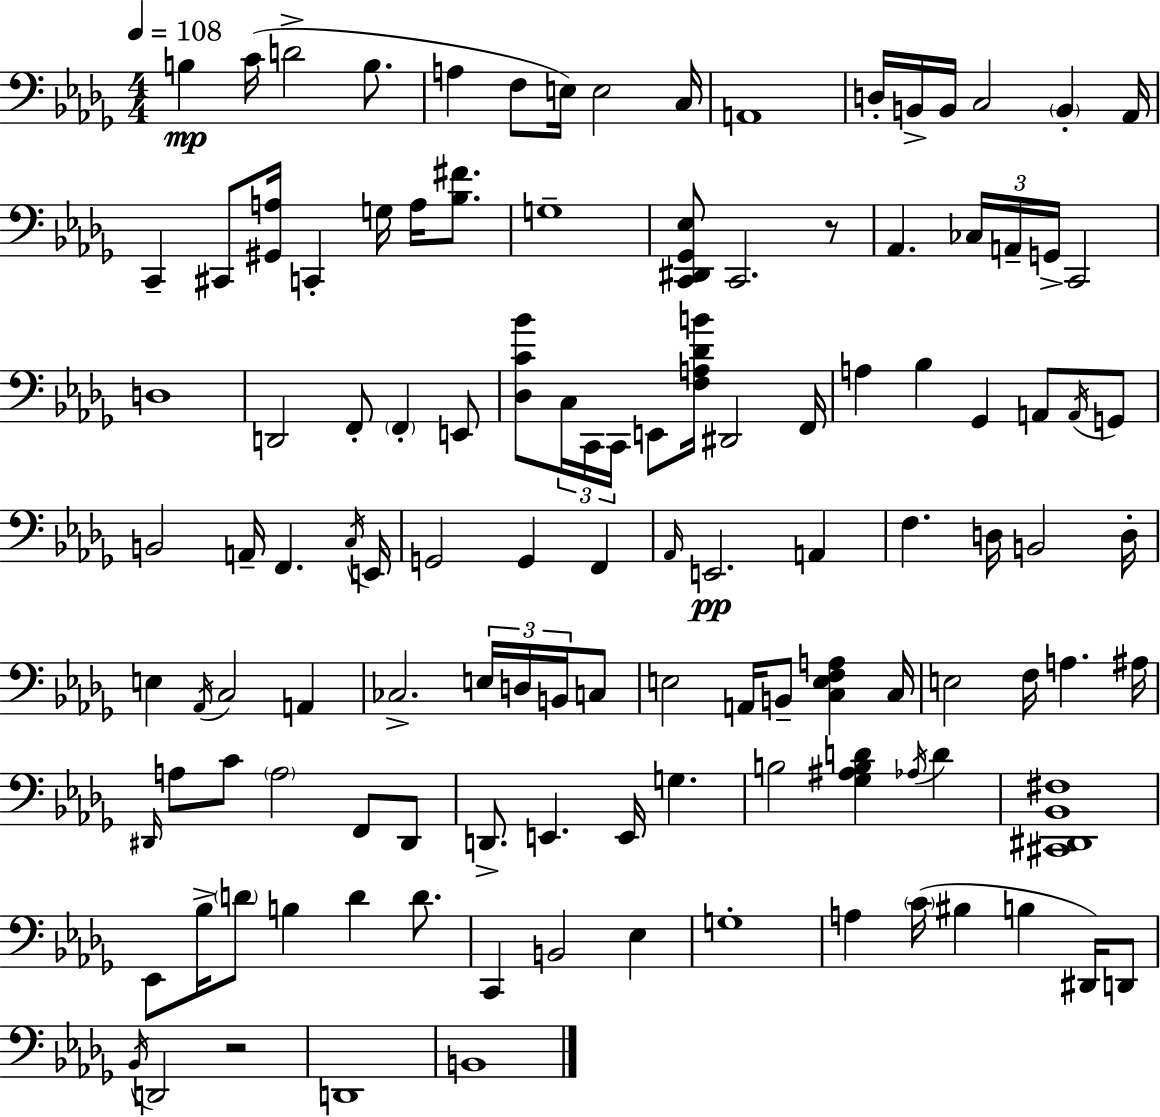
X:1
T:
M:4/4
L:1/8
Q:1/4=108
K:Bbm clef=bass
!mp!=B,2 (C/2 !accent!=D4 =B,3/2 | =A,2 F, =E,/2) =E,4 C,/2 | =A,,8 | .=D,/2 !accent!=B,,/2 =B,,/2 C,4 .=B,,2 A,,/2 |
!tenuto!C,,2 ^C,, [^G,,=A,]/2 .=C,,2 =G,/2 =A,/2 [B,^F]3/2 | !tenuto!=G,8 | [C,,^D,,G,,E,] C,,6 z | A,,3 (3_C,/2 !tenuto!=A,,/2 !accent!=G,,/2 =C,,4 |
=D,8 | =D,,4 .F,, .F,,2 =E,, | [D,CB] (3C,/2 C,,/2 C,,/2 =E,, [F,=A,D=B]/2 ^D,,4 F,,/2 | =A,2 B,2 G,,2 =A,, {/=A,,/2} =G,, |
=B,,4 !tenuto!=A,,/2 F,,3 {/C,/2} =E,,/2 | =G,,4 =G,,2 F,,2 | {A,,/2} !pp!=E,,6 =A,,2 | F,3 =D,/2 =B,,4 .=D,/2 |
=E,2 {/A,,/2} C,4 =A,,2 | !accent!_C,6 (3=E,/2 =D,/2 =B,,/2 =C, | =E,4 =A,,/2 !tenuto!=B,, [C,=E,F,=A,]2 C,/2 | =E,4 F,/2 =A,3 ^A,/2 |
{^D,,/2} =A, C =A,4 F,, ^D,, | !accent!=D,,3/2 =E,,3 =E,,/2 =G,3 | =B,4 [G,^A,=B,=D]2 {/_A,/2} =D2 | [^C,,^D,,B,,^F,]8 |
E,, !accent!B,/2 =D =B,2 =D2 =D3/2 | C,,2 =B,,4 E,2 | .=G,8 | =A,2 (C/2 ^B,2 =B,2 ^D,,/2) =D,, |
{/B,,/2} =D,,4 z4 | =D,,8 | =B,,8 |]